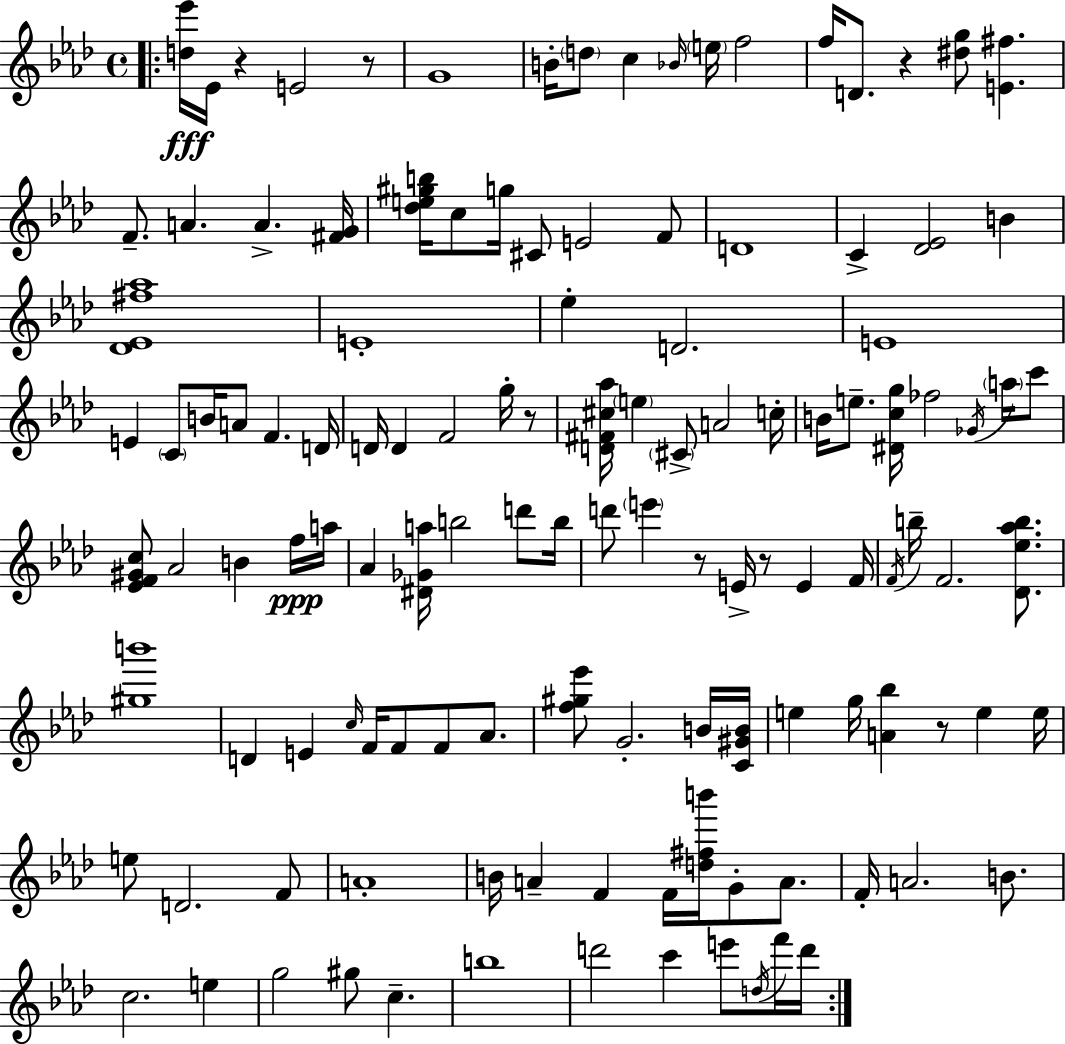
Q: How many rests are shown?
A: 7